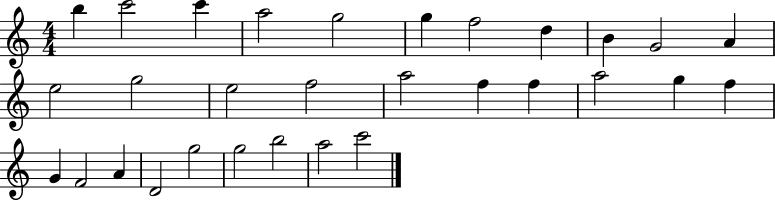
B5/q C6/h C6/q A5/h G5/h G5/q F5/h D5/q B4/q G4/h A4/q E5/h G5/h E5/h F5/h A5/h F5/q F5/q A5/h G5/q F5/q G4/q F4/h A4/q D4/h G5/h G5/h B5/h A5/h C6/h